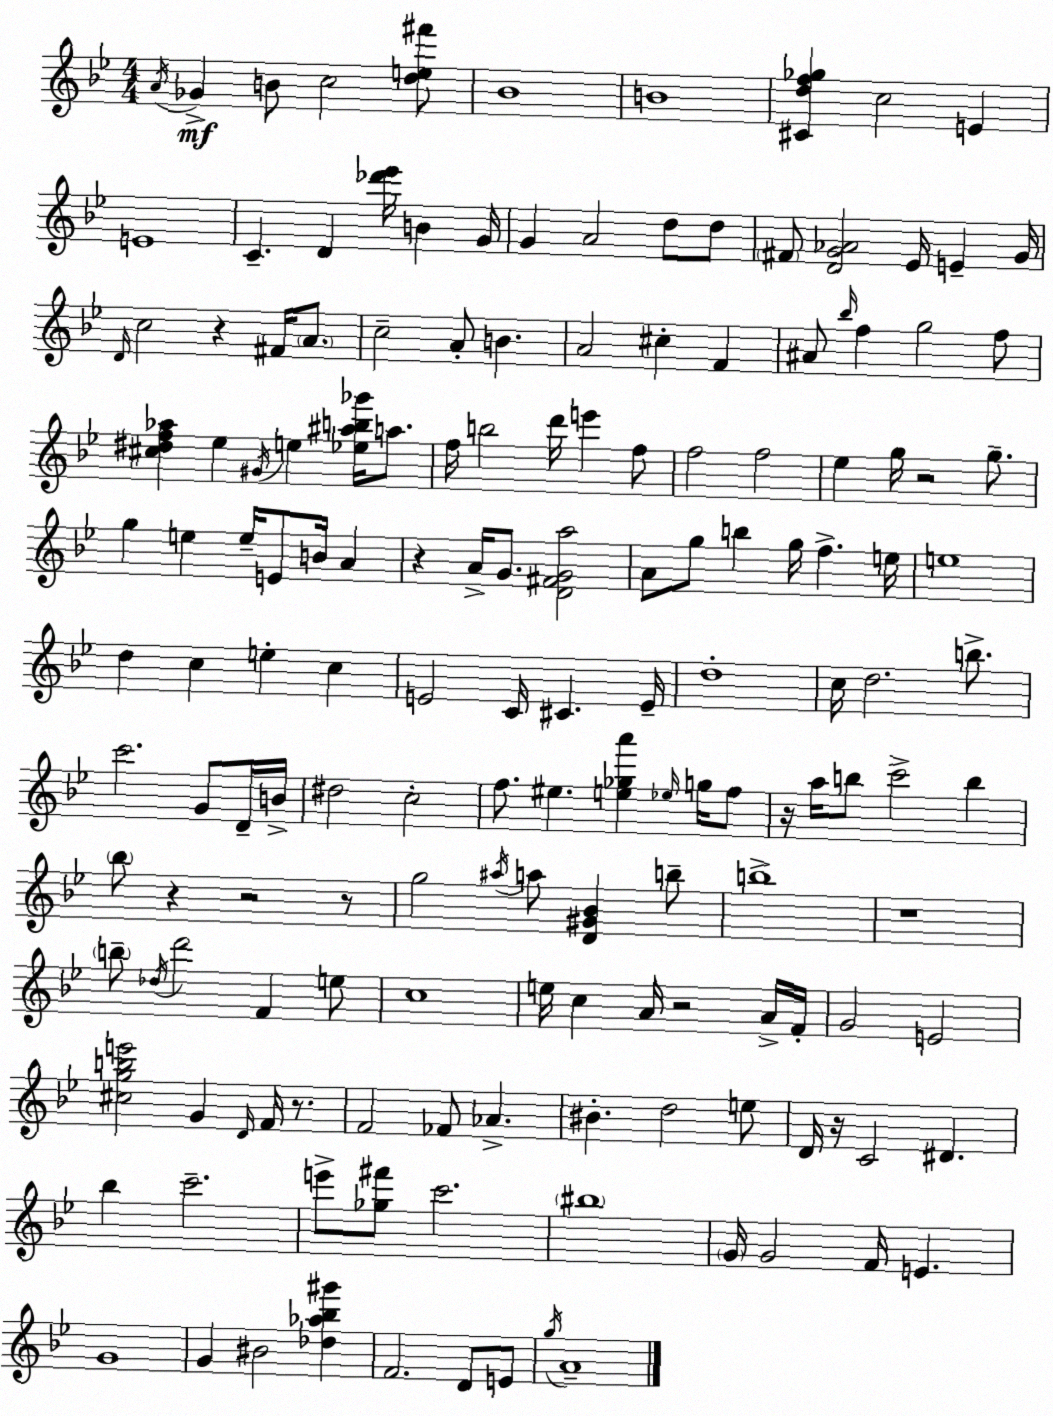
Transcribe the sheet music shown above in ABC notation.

X:1
T:
M:4/4
L:1/8
K:Bb
{/A/2} !mf!!accent!_G2 =B c4 [d=e^f'] | B8 | =B8 | [^Cdf_g]2 =c4 =E2 |
=E8 | !tenuto!C3 D2 [_d'e']/2 =B2 G/2 | G2 A4 d d | ^F [DG_A]4 E/2 !tenuto!=E2 G/2 |
{D/2} c4 z2 ^F/2 A3/2 | !tenuto!c4 .A =B3 | A4 .^c2 F2 | ^A {b/2} f2 g4 f |
[^c^df_a]2 e2 {/^G/2} =e2 [_e^a=b_g']/2 =a3/2 | f/2 =b4 d'/2 =e'2 f | f4 f4 | e2 g/2 z4 !tenuto!g3/2 |
g2 =e2 !tenuto!=e/2 =E =B/2 A2 | z2 !accent!A/2 G3/2 [D^FGa]4 | A g =b2 g/2 !accent!f3 =e/2 | =e8 |
d2 c2 .=e2 c2 | =E4 C/2 ^C3 !tenuto!=E/2 | .d8 | c/2 d6 !accent!=b3/2 |
c'6 G !tenuto!D/2 !accent!=B/2 | ^d4 .c4 | f3/2 ^e3 [=e_ga']2 {_e/2} =g/2 f | z/2 a/2 =b !accent!c'4 =b2 |
b z2 z4 z | g4 {/^a/2} =a [D^GB]2 !tenuto!=b | !accent!=b8 | z8 |
!tenuto!=b {/_d/2} =d'4 F2 =e | c8 | =e/2 c2 A/2 z4 !accent!A/2 .F/2 | G4 =E4 |
[^cg=b=e']4 G2 {D/2} F/2 z3/2 | F4 _F !accent!_A3 | .^B3 d4 =e | D/2 z/2 C4 ^D3 |
b2 !tenuto!c'6 | !accent!=e' [_g^f'] c'6 | ^b8 | G/2 G4 F/2 =E3 |
G8 | G2 ^B4 [_d_a_b^g']2 | F6 D =E | {/g/2} !tenuto!A8 |]